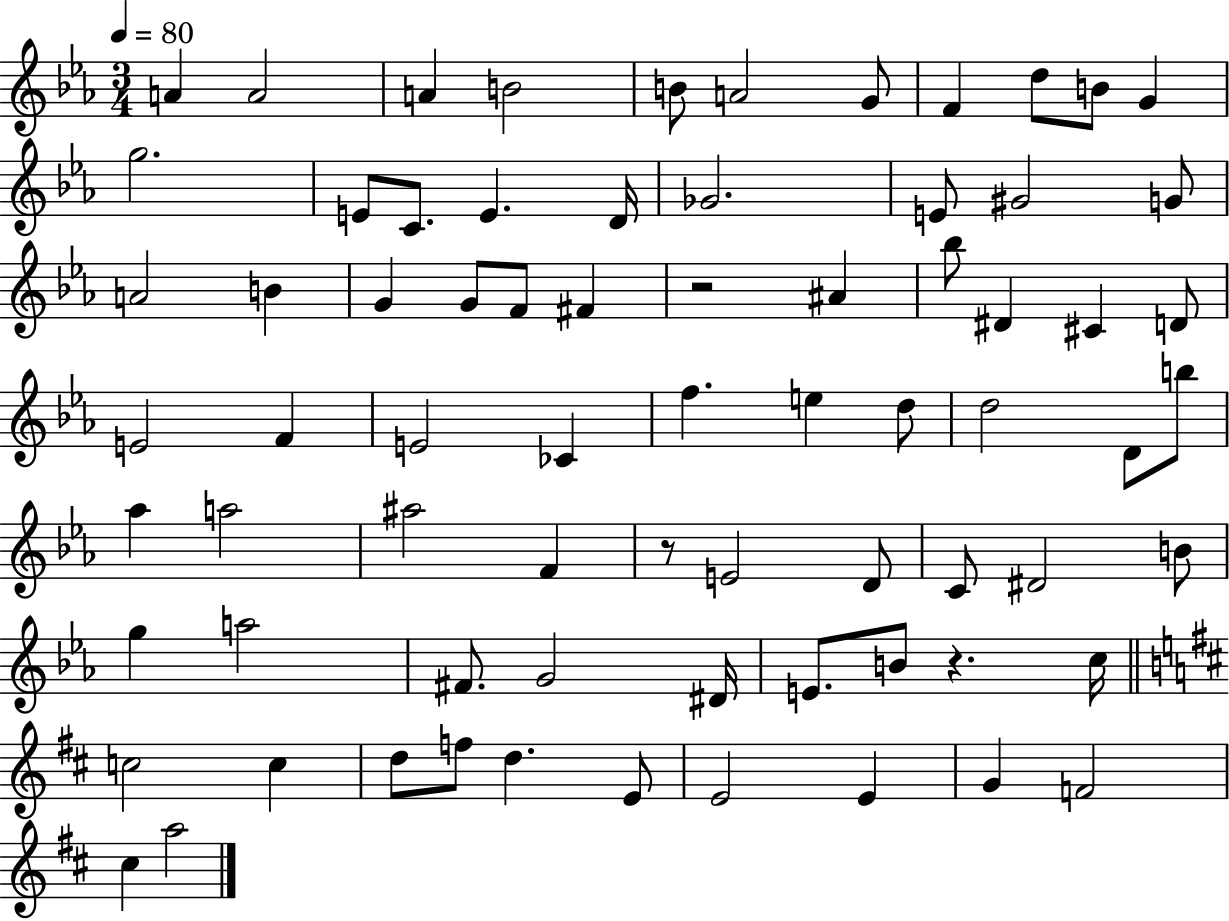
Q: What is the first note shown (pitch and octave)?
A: A4